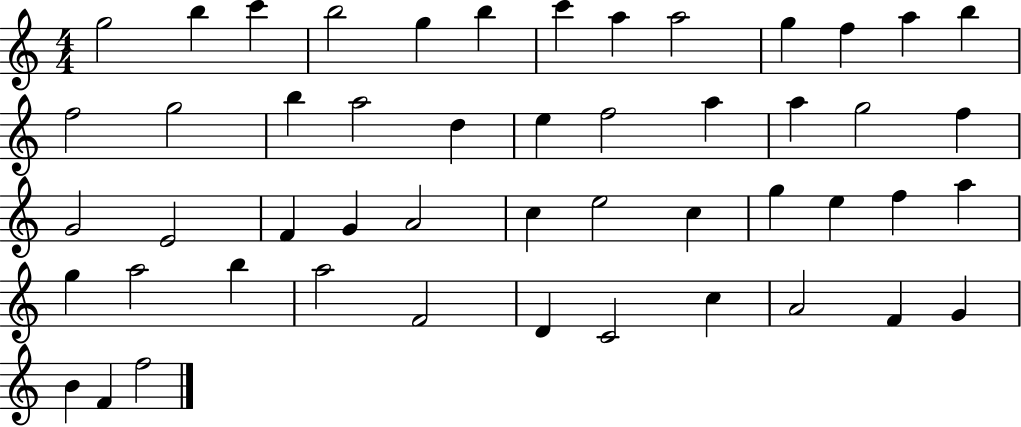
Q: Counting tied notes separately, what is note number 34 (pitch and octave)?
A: E5